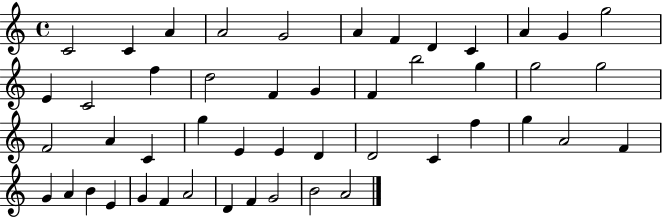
C4/h C4/q A4/q A4/h G4/h A4/q F4/q D4/q C4/q A4/q G4/q G5/h E4/q C4/h F5/q D5/h F4/q G4/q F4/q B5/h G5/q G5/h G5/h F4/h A4/q C4/q G5/q E4/q E4/q D4/q D4/h C4/q F5/q G5/q A4/h F4/q G4/q A4/q B4/q E4/q G4/q F4/q A4/h D4/q F4/q G4/h B4/h A4/h